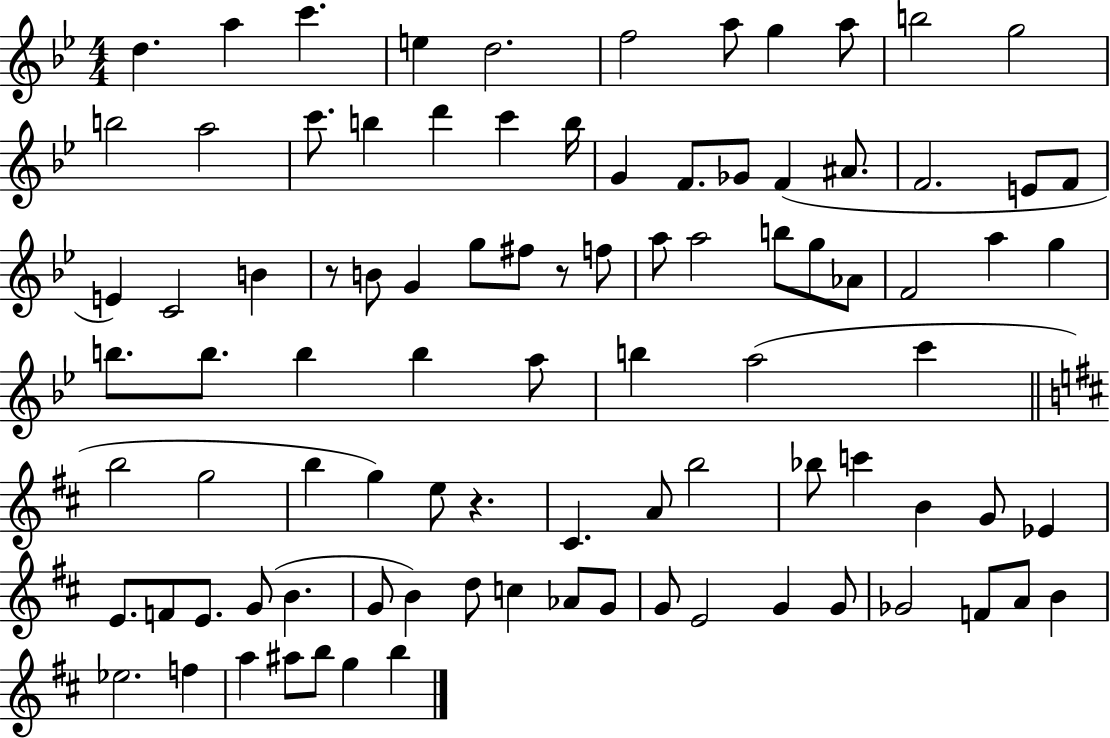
D5/q. A5/q C6/q. E5/q D5/h. F5/h A5/e G5/q A5/e B5/h G5/h B5/h A5/h C6/e. B5/q D6/q C6/q B5/s G4/q F4/e. Gb4/e F4/q A#4/e. F4/h. E4/e F4/e E4/q C4/h B4/q R/e B4/e G4/q G5/e F#5/e R/e F5/e A5/e A5/h B5/e G5/e Ab4/e F4/h A5/q G5/q B5/e. B5/e. B5/q B5/q A5/e B5/q A5/h C6/q B5/h G5/h B5/q G5/q E5/e R/q. C#4/q. A4/e B5/h Bb5/e C6/q B4/q G4/e Eb4/q E4/e. F4/e E4/e. G4/e B4/q. G4/e B4/q D5/e C5/q Ab4/e G4/e G4/e E4/h G4/q G4/e Gb4/h F4/e A4/e B4/q Eb5/h. F5/q A5/q A#5/e B5/e G5/q B5/q